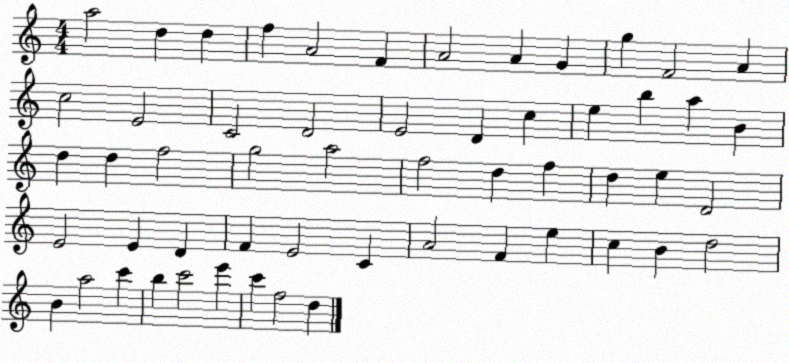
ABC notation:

X:1
T:
M:4/4
L:1/8
K:C
a4 d2 d2 | f2 A4 F2 | A4 A2 G2 | g2 F4 A2 |
c4 E4 | C4 D4 | E4 D2 c2 | e2 b2 a2 B2 |
d2 d2 f4 | g4 a4 | f4 d2 f2 | d2 e2 D4 |
E4 E2 D2 | F2 E4 C2 | A4 F2 e2 | c2 B2 d4 |
B2 a4 c'2 | b2 c'4 e'2 | c'2 f4 d2 |]